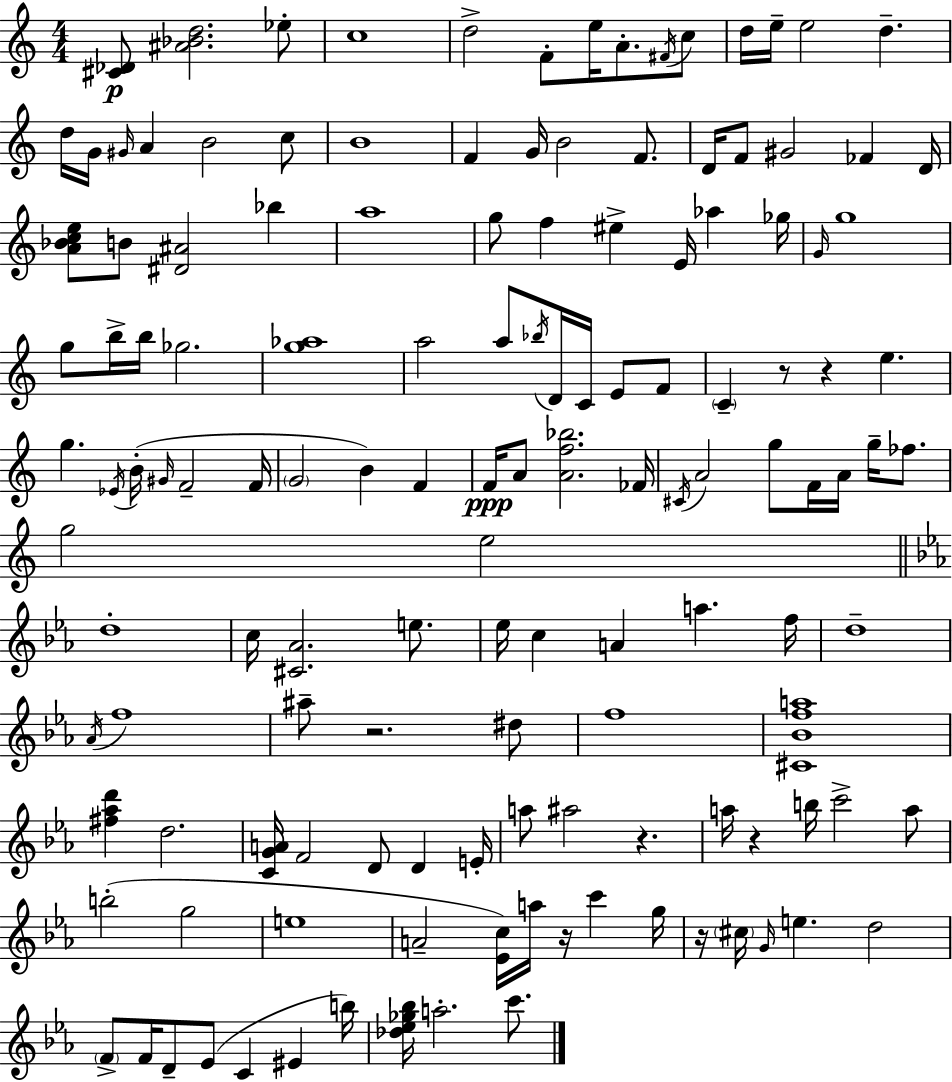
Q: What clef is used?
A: treble